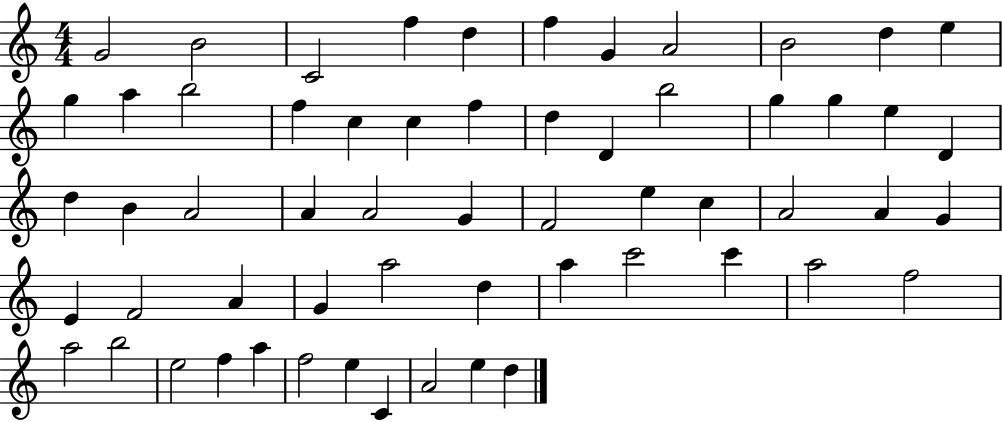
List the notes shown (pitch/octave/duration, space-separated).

G4/h B4/h C4/h F5/q D5/q F5/q G4/q A4/h B4/h D5/q E5/q G5/q A5/q B5/h F5/q C5/q C5/q F5/q D5/q D4/q B5/h G5/q G5/q E5/q D4/q D5/q B4/q A4/h A4/q A4/h G4/q F4/h E5/q C5/q A4/h A4/q G4/q E4/q F4/h A4/q G4/q A5/h D5/q A5/q C6/h C6/q A5/h F5/h A5/h B5/h E5/h F5/q A5/q F5/h E5/q C4/q A4/h E5/q D5/q